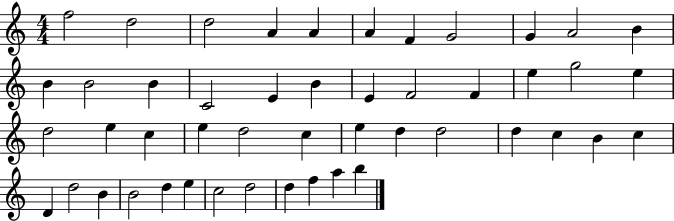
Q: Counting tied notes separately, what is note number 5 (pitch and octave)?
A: A4